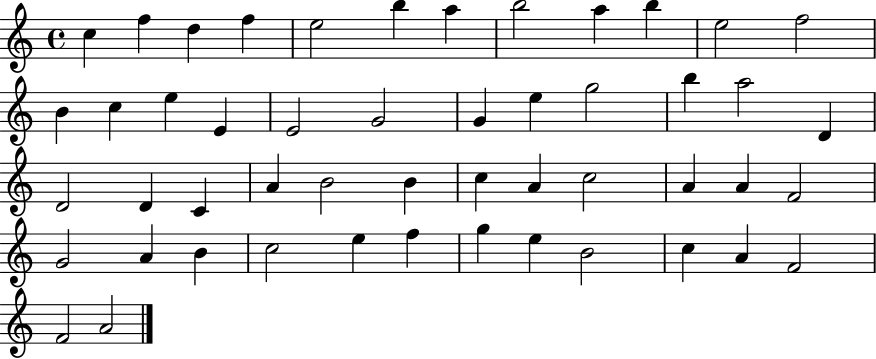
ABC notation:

X:1
T:
M:C
L:1/8
K:C
c2 f2 d2 f2 | e4 b2 a2 | b4 a2 b2 | e4 f4 |
B2 c2 e2 E2 | E4 G4 | G2 e2 g4 | b2 a4 D2 |
D4 D2 C2 | A2 B4 B2 | c2 A2 c4 | A2 A2 F4 |
G4 A2 B2 | c4 e2 f2 | g2 e2 B4 | c2 A2 F4 |
F4 A4 |]